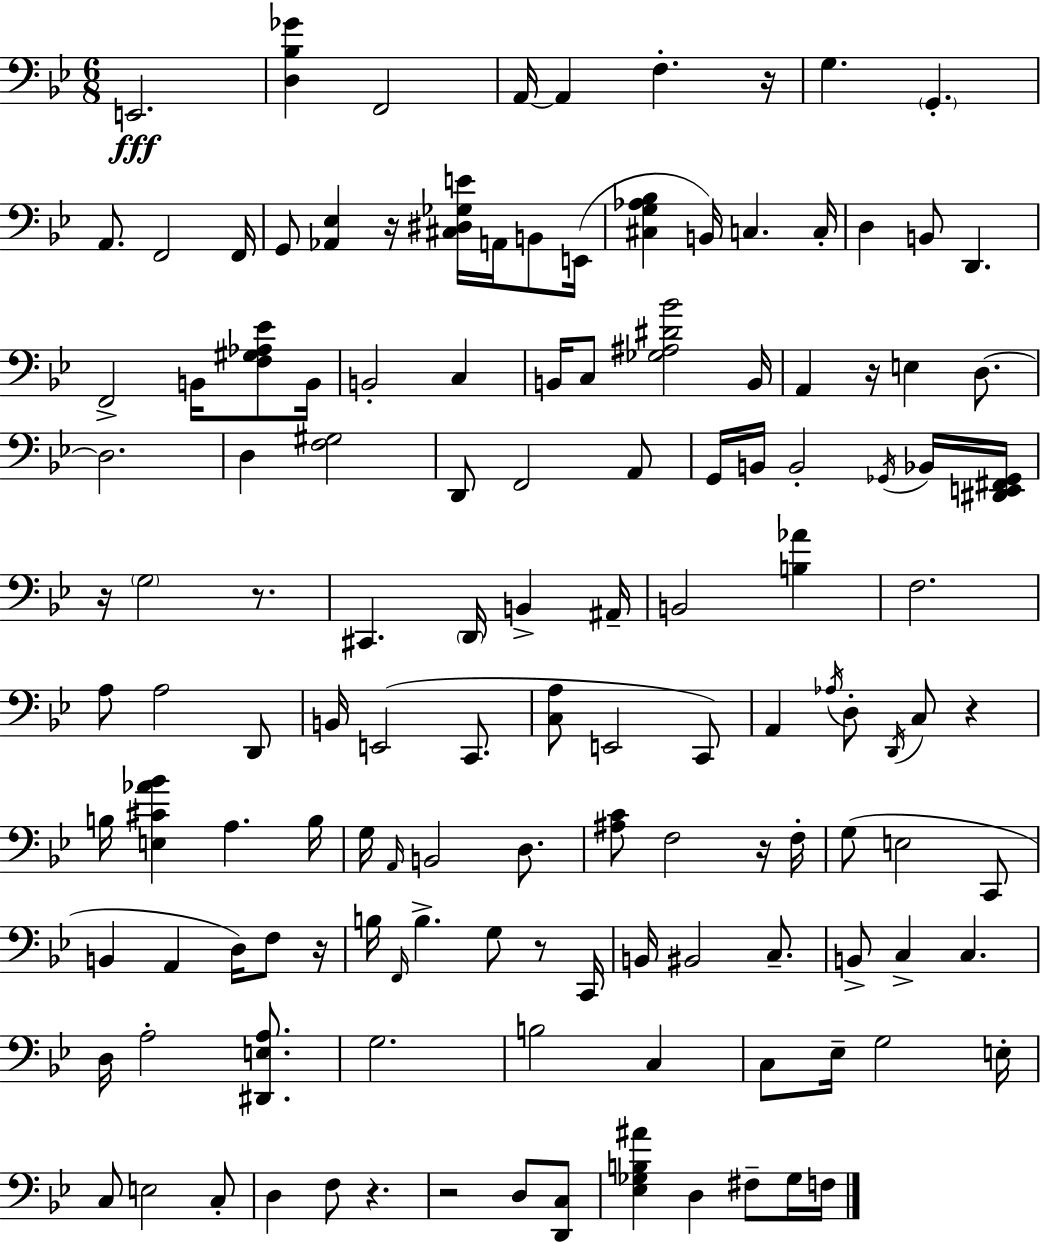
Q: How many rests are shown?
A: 11